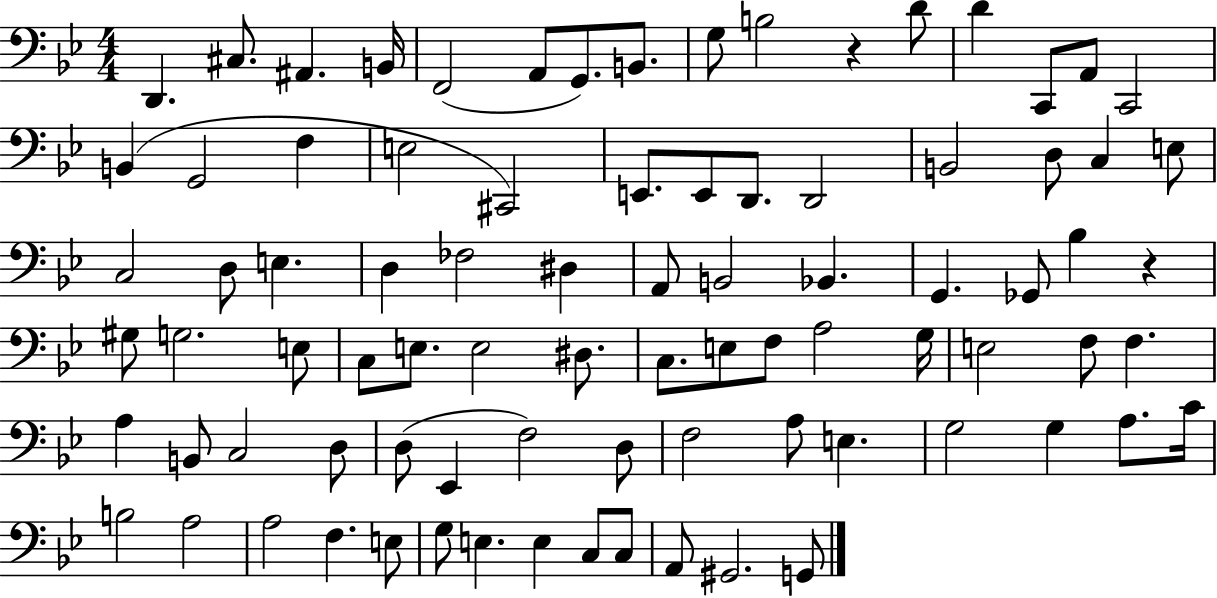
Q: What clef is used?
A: bass